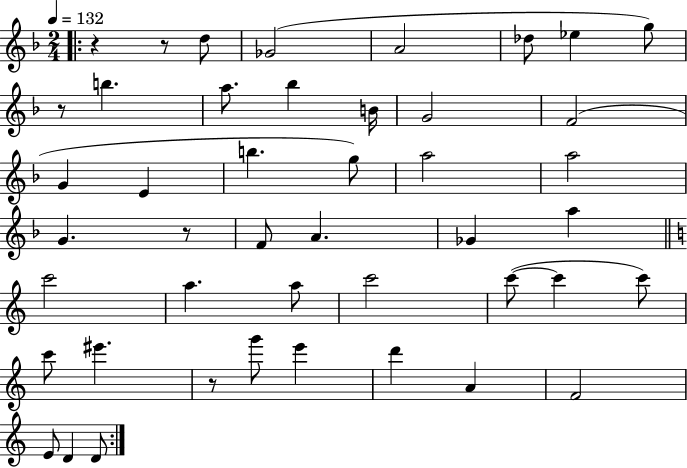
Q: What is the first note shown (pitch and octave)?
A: D5